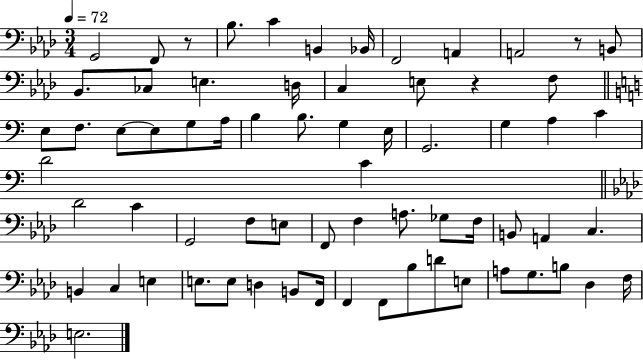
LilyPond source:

{
  \clef bass
  \numericTimeSignature
  \time 3/4
  \key aes \major
  \tempo 4 = 72
  g,2 f,8 r8 | bes8. c'4 b,4 bes,16 | f,2 a,4 | a,2 r8 b,8 | \break bes,8. ces8 e4. d16 | c4 e8 r4 f8 | \bar "||" \break \key c \major e8 f8. e8~ e8 g8 a16 | b4 b8. g4 e16 | g,2. | g4 a4 c'4 | \break d'2 c'4 | \bar "||" \break \key aes \major des'2 c'4 | g,2 f8 e8 | f,8 f4 a8. ges8 f16 | b,8 a,4 c4. | \break b,4 c4 e4 | e8. e8 d4 b,8 f,16 | f,4 f,8 bes8 d'8 e8 | a8 g8. b8 des4 f16 | \break e2. | \bar "|."
}